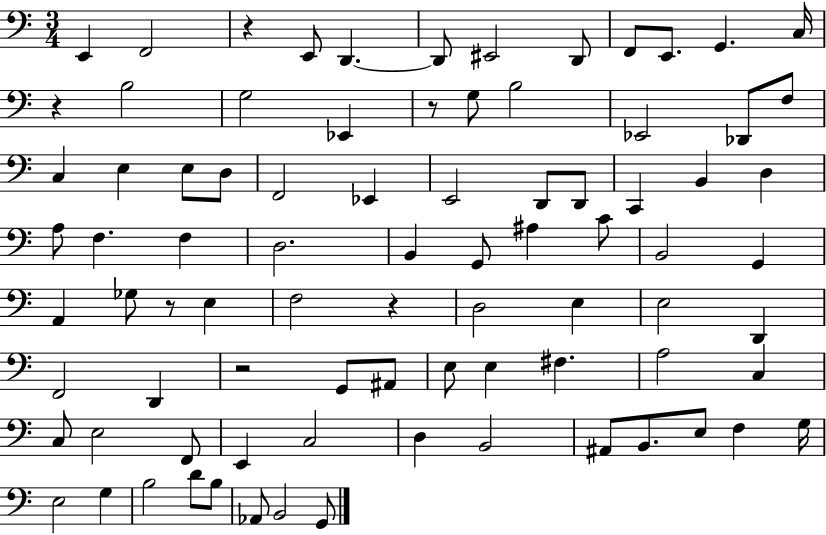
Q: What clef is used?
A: bass